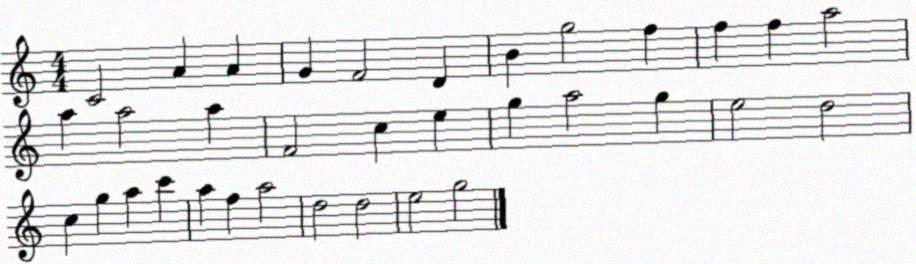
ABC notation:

X:1
T:
M:4/4
L:1/8
K:C
C4 A2 A2 | G2 F4 D2 | B2 g4 f2 | f2 f2 a4 |
a2 a4 a2 | F4 c2 e2 | g2 a4 g2 | e4 d4 |
c2 g2 a2 c'2 | a2 f2 a4 | d4 d4 | e4 g4 |]